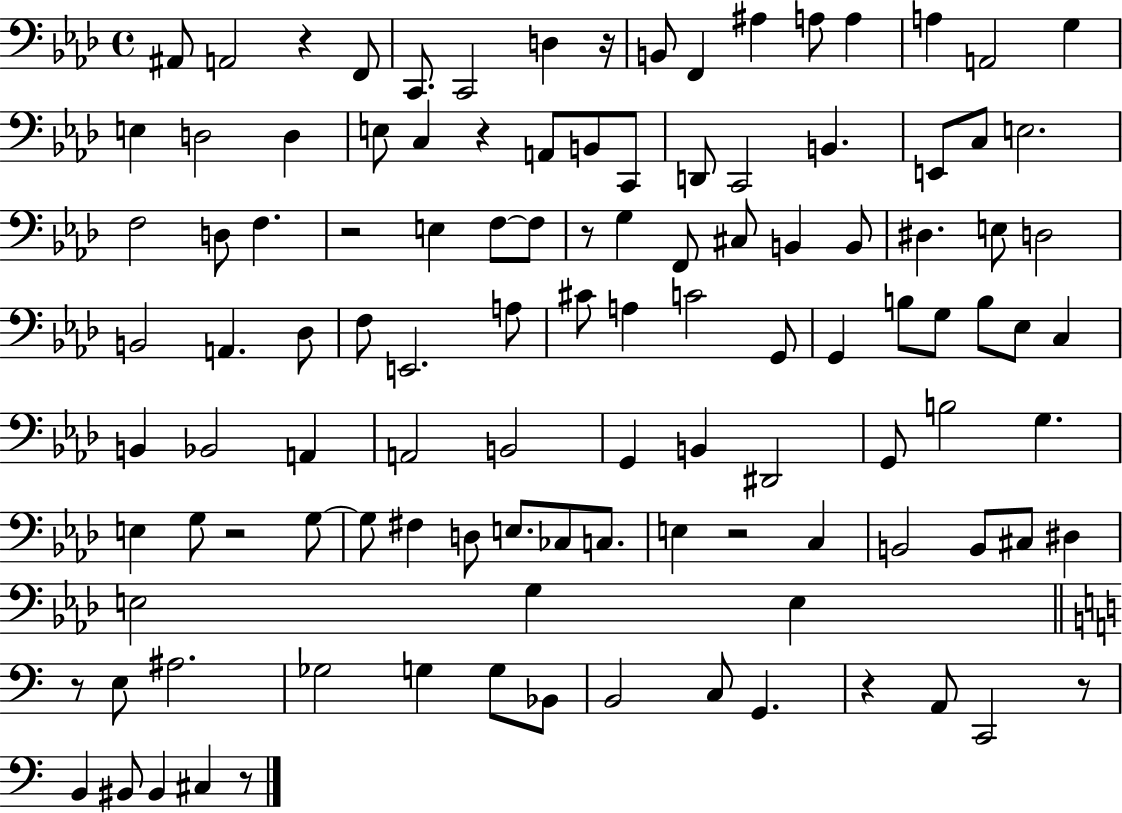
{
  \clef bass
  \time 4/4
  \defaultTimeSignature
  \key aes \major
  ais,8 a,2 r4 f,8 | c,8. c,2 d4 r16 | b,8 f,4 ais4 a8 a4 | a4 a,2 g4 | \break e4 d2 d4 | e8 c4 r4 a,8 b,8 c,8 | d,8 c,2 b,4. | e,8 c8 e2. | \break f2 d8 f4. | r2 e4 f8~ f8 | r8 g4 f,8 cis8 b,4 b,8 | dis4. e8 d2 | \break b,2 a,4. des8 | f8 e,2. a8 | cis'8 a4 c'2 g,8 | g,4 b8 g8 b8 ees8 c4 | \break b,4 bes,2 a,4 | a,2 b,2 | g,4 b,4 dis,2 | g,8 b2 g4. | \break e4 g8 r2 g8~ | g8 fis4 d8 e8. ces8 c8. | e4 r2 c4 | b,2 b,8 cis8 dis4 | \break e2 g4 e4 | \bar "||" \break \key c \major r8 e8 ais2. | ges2 g4 g8 bes,8 | b,2 c8 g,4. | r4 a,8 c,2 r8 | \break b,4 bis,8 bis,4 cis4 r8 | \bar "|."
}